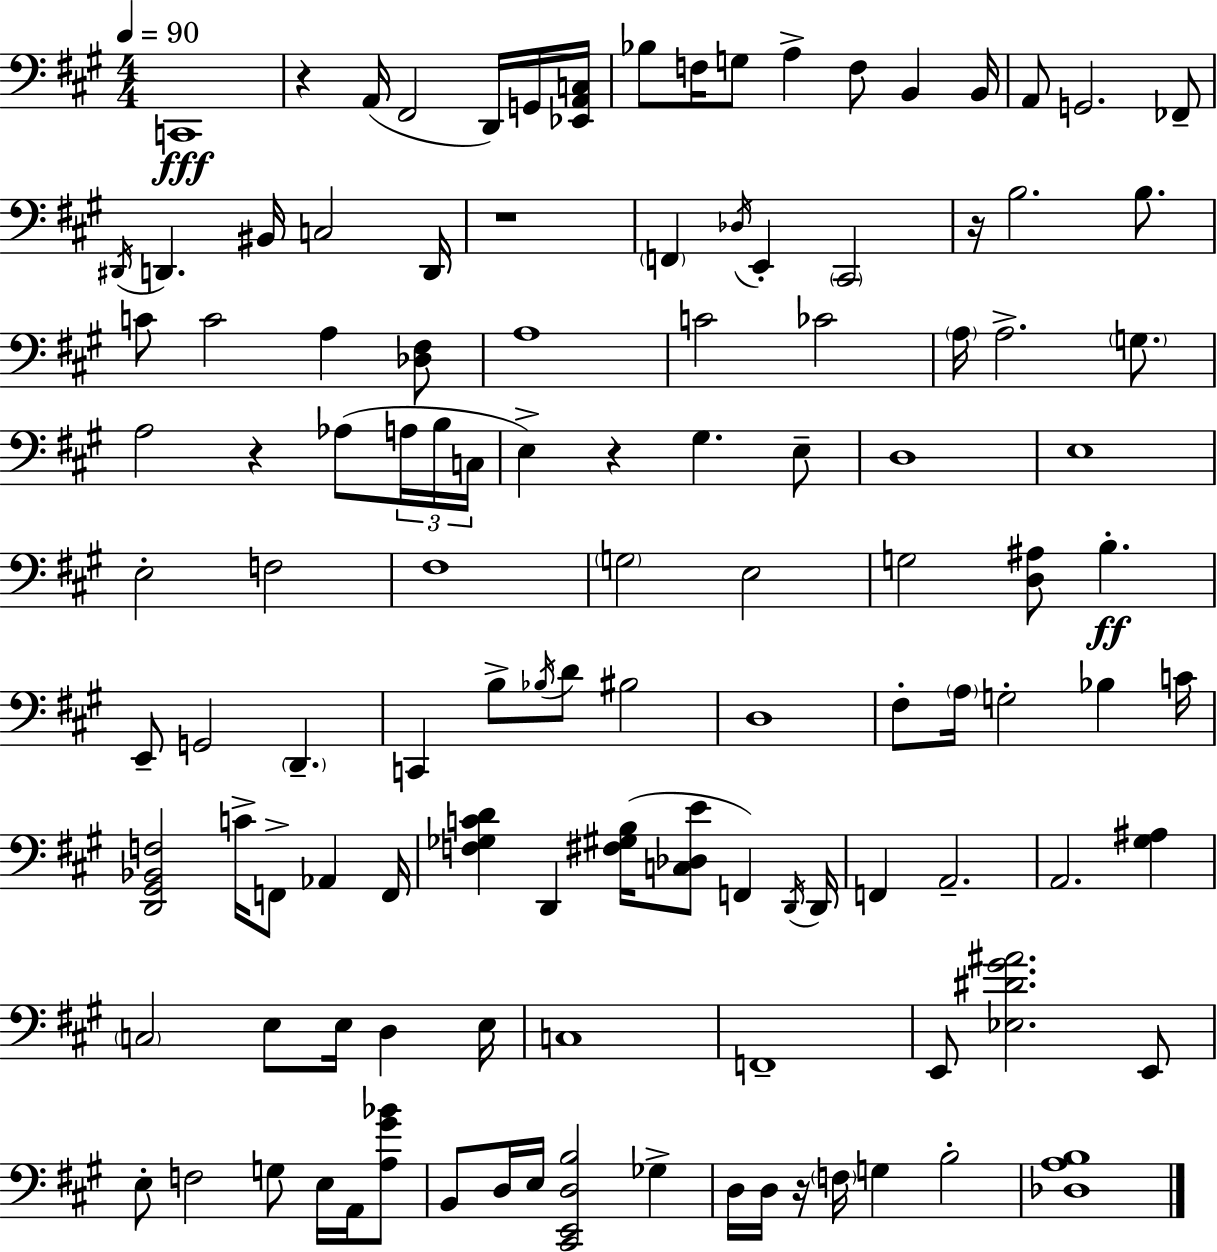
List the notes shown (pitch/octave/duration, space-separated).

C2/w R/q A2/s F#2/h D2/s G2/s [Eb2,A2,C3]/s Bb3/e F3/s G3/e A3/q F3/e B2/q B2/s A2/e G2/h. Fb2/e {D#2/s} D2/q. B#2/s C3/h D2/s R/w F2/q {Db3/s} E2/q C#2/h R/s B3/h. B3/e. C4/e C4/h A3/q [Db3,F#3]/e A3/w C4/h Cb4/h A3/s A3/h. G3/e. A3/h R/q Ab3/e 3(A3/s B3/s C3/s) E3/q R/q G#3/q. E3/e D3/w E3/w E3/h F3/h F#3/w G3/h E3/h G3/h [D3,A#3]/e B3/q. E2/e G2/h D2/q. C2/q B3/e {Bb3/s} D4/e B#3/h D3/w F#3/e A3/s G3/h Bb3/q C4/s [D2,G#2,Bb2,F3]/h C4/s F2/e Ab2/q F2/s [F3,Gb3,C4,D4]/q D2/q [F#3,G#3,B3]/s [C3,Db3,E4]/e F2/q {D2/s} D2/s F2/q A2/h. A2/h. [G#3,A#3]/q C3/h E3/e E3/s D3/q E3/s C3/w F2/w E2/e [Eb3,D#4,G#4,A#4]/h. E2/e E3/e F3/h G3/e E3/s A2/s [A3,G#4,Bb4]/e B2/e D3/s E3/s [C#2,E2,D3,B3]/h Gb3/q D3/s D3/s R/s F3/s G3/q B3/h [Db3,A3,B3]/w